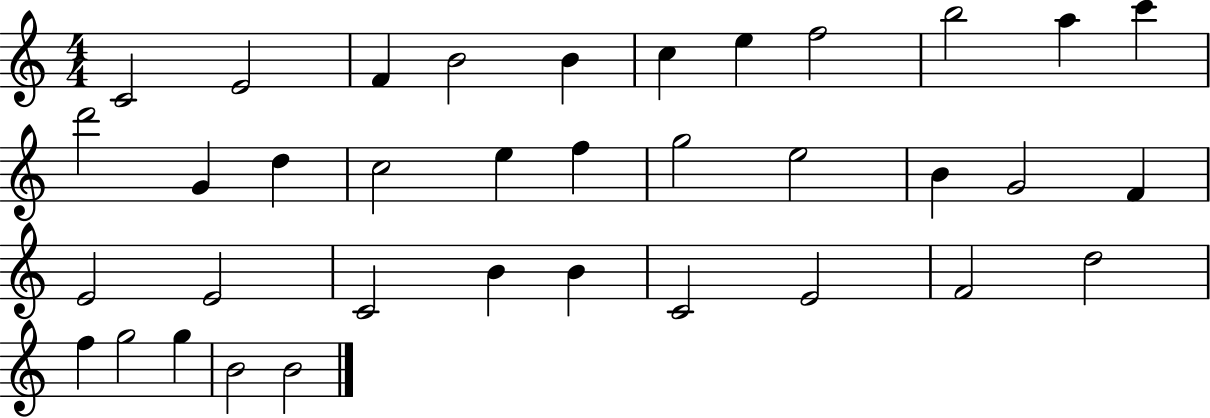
C4/h E4/h F4/q B4/h B4/q C5/q E5/q F5/h B5/h A5/q C6/q D6/h G4/q D5/q C5/h E5/q F5/q G5/h E5/h B4/q G4/h F4/q E4/h E4/h C4/h B4/q B4/q C4/h E4/h F4/h D5/h F5/q G5/h G5/q B4/h B4/h